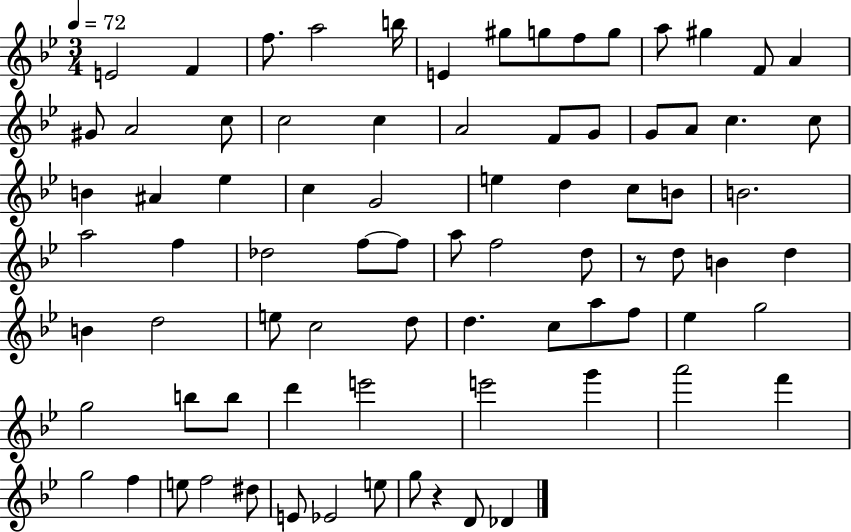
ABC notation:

X:1
T:
M:3/4
L:1/8
Q:1/4=72
K:Bb
=E4 F2 | f3/2 a4 =b/2 | =E2 ^g =g f =g | a ^g2 F A2 |
^G A4 c | c4 c2 | A4 F G | G A c3 c |
=B2 ^A2 e2 | c2 G4 | =e2 d2 c =B | =B6 |
a4 f2 | _d4 f- f | a f4 d | z d =B2 d2 |
=B2 d4 | =e c4 d | d3 c a f | e2 g4 |
g4 =b =b | d'2 =e'4 | =e'4 g'2 | a'4 f'2 |
g4 f2 | =e f4 ^d | =E _E4 =e | g z2 D _D2 |]